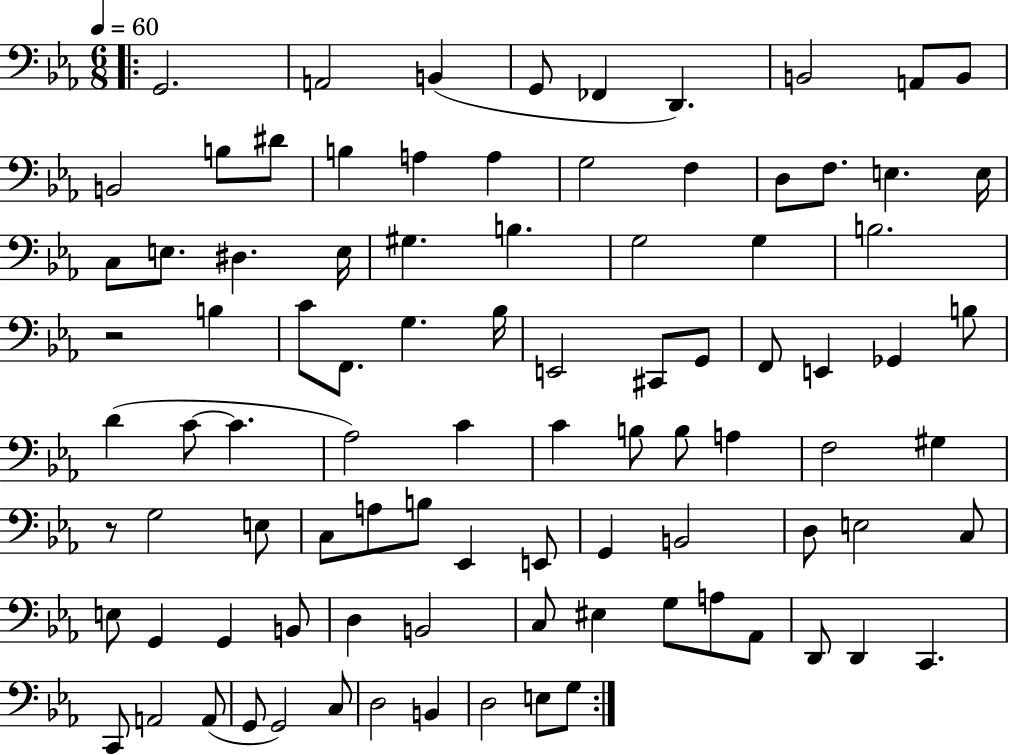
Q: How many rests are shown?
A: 2